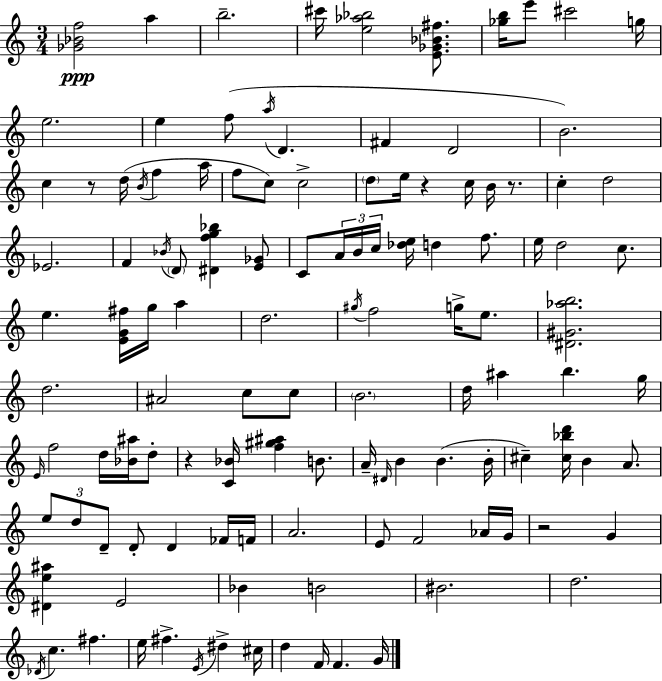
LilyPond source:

{
  \clef treble
  \numericTimeSignature
  \time 3/4
  \key c \major
  <ges' bes' f''>2\ppp a''4 | b''2.-- | cis'''16 <e'' aes'' bes''>2 <e' ges' bes' fis''>8. | <ges'' b''>16 e'''8 cis'''2 g''16 | \break e''2. | e''4 f''8( \acciaccatura { a''16 } d'4. | fis'4 d'2 | b'2.) | \break c''4 r8 d''16( \acciaccatura { b'16 } f''4 a''16 | f''8 c''8) c''2-> | \parenthesize d''8 e''16 r4 c''16 b'16 r8. | c''4-. d''2 | \break ees'2. | f'4 \acciaccatura { bes'16 } \parenthesize d'8 <dis' f'' g'' bes''>4 <e' ges'>8 | c'8 \tuplet 3/2 { a'16 b'16 c''16 } <des'' e''>16 d''4 f''8. | e''16 d''2 c''8. | \break e''4. <e' g' fis''>16 g''16 a''4 | d''2. | \acciaccatura { gis''16 } f''2 g''16-> e''8. | <dis' gis' aes'' b''>2. | \break d''2. | ais'2 c''8 c''8 | \parenthesize b'2. | d''16 ais''4 b''4. g''16 | \break \grace { e'16 } f''2 d''16 <bes' ais''>16 d''8-. | r4 <c' bes'>16 <f'' gis'' ais''>4 b'8. | a'16-- \grace { dis'16 } b'4 b'4.( b'16-. | cis''4--) <cis'' bes'' d'''>16 b'4 a'8. | \break \tuplet 3/2 { e''8 d''8 d'8-- } d'8-. d'4 fes'16 f'16 | a'2. | e'8 f'2 aes'16 g'16 | r2 g'4 | \break <dis' e'' ais''>4 e'2 | bes'4 b'2 | bis'2. | d''2. | \break \acciaccatura { des'16 } c''4. fis''4. | e''16 fis''4.-> \acciaccatura { e'16 } dis''4-> cis''16 | d''4 f'16 f'4. g'16 | \bar "|."
}